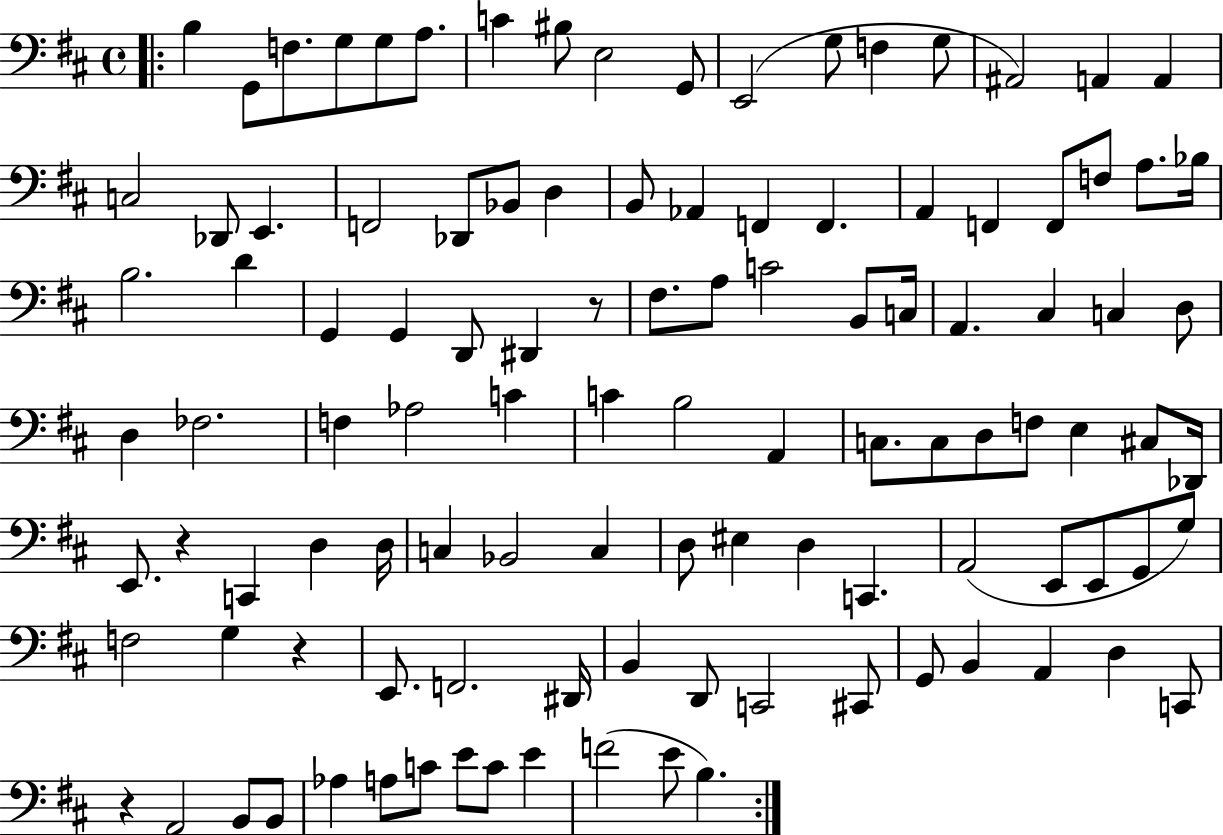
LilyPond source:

{
  \clef bass
  \time 4/4
  \defaultTimeSignature
  \key d \major
  \repeat volta 2 { \bar ".|:" b4 g,8 f8. g8 g8 a8. | c'4 bis8 e2 g,8 | e,2( g8 f4 g8 | ais,2) a,4 a,4 | \break c2 des,8 e,4. | f,2 des,8 bes,8 d4 | b,8 aes,4 f,4 f,4. | a,4 f,4 f,8 f8 a8. bes16 | \break b2. d'4 | g,4 g,4 d,8 dis,4 r8 | fis8. a8 c'2 b,8 c16 | a,4. cis4 c4 d8 | \break d4 fes2. | f4 aes2 c'4 | c'4 b2 a,4 | c8. c8 d8 f8 e4 cis8 des,16 | \break e,8. r4 c,4 d4 d16 | c4 bes,2 c4 | d8 eis4 d4 c,4. | a,2( e,8 e,8 g,8 g8) | \break f2 g4 r4 | e,8. f,2. dis,16 | b,4 d,8 c,2 cis,8 | g,8 b,4 a,4 d4 c,8 | \break r4 a,2 b,8 b,8 | aes4 a8 c'8 e'8 c'8 e'4 | f'2( e'8 b4.) | }
}